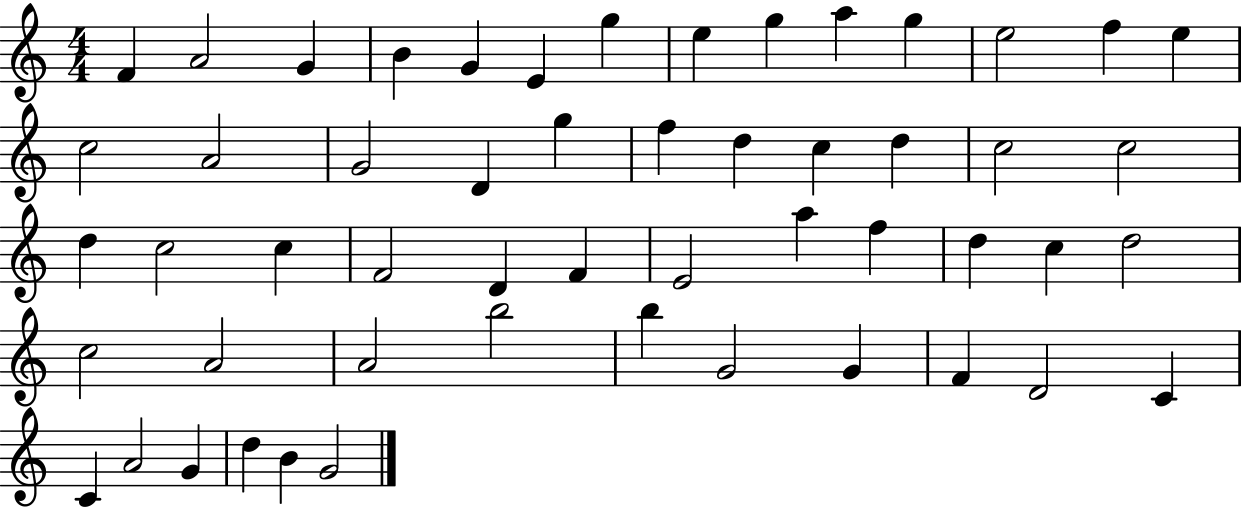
{
  \clef treble
  \numericTimeSignature
  \time 4/4
  \key c \major
  f'4 a'2 g'4 | b'4 g'4 e'4 g''4 | e''4 g''4 a''4 g''4 | e''2 f''4 e''4 | \break c''2 a'2 | g'2 d'4 g''4 | f''4 d''4 c''4 d''4 | c''2 c''2 | \break d''4 c''2 c''4 | f'2 d'4 f'4 | e'2 a''4 f''4 | d''4 c''4 d''2 | \break c''2 a'2 | a'2 b''2 | b''4 g'2 g'4 | f'4 d'2 c'4 | \break c'4 a'2 g'4 | d''4 b'4 g'2 | \bar "|."
}